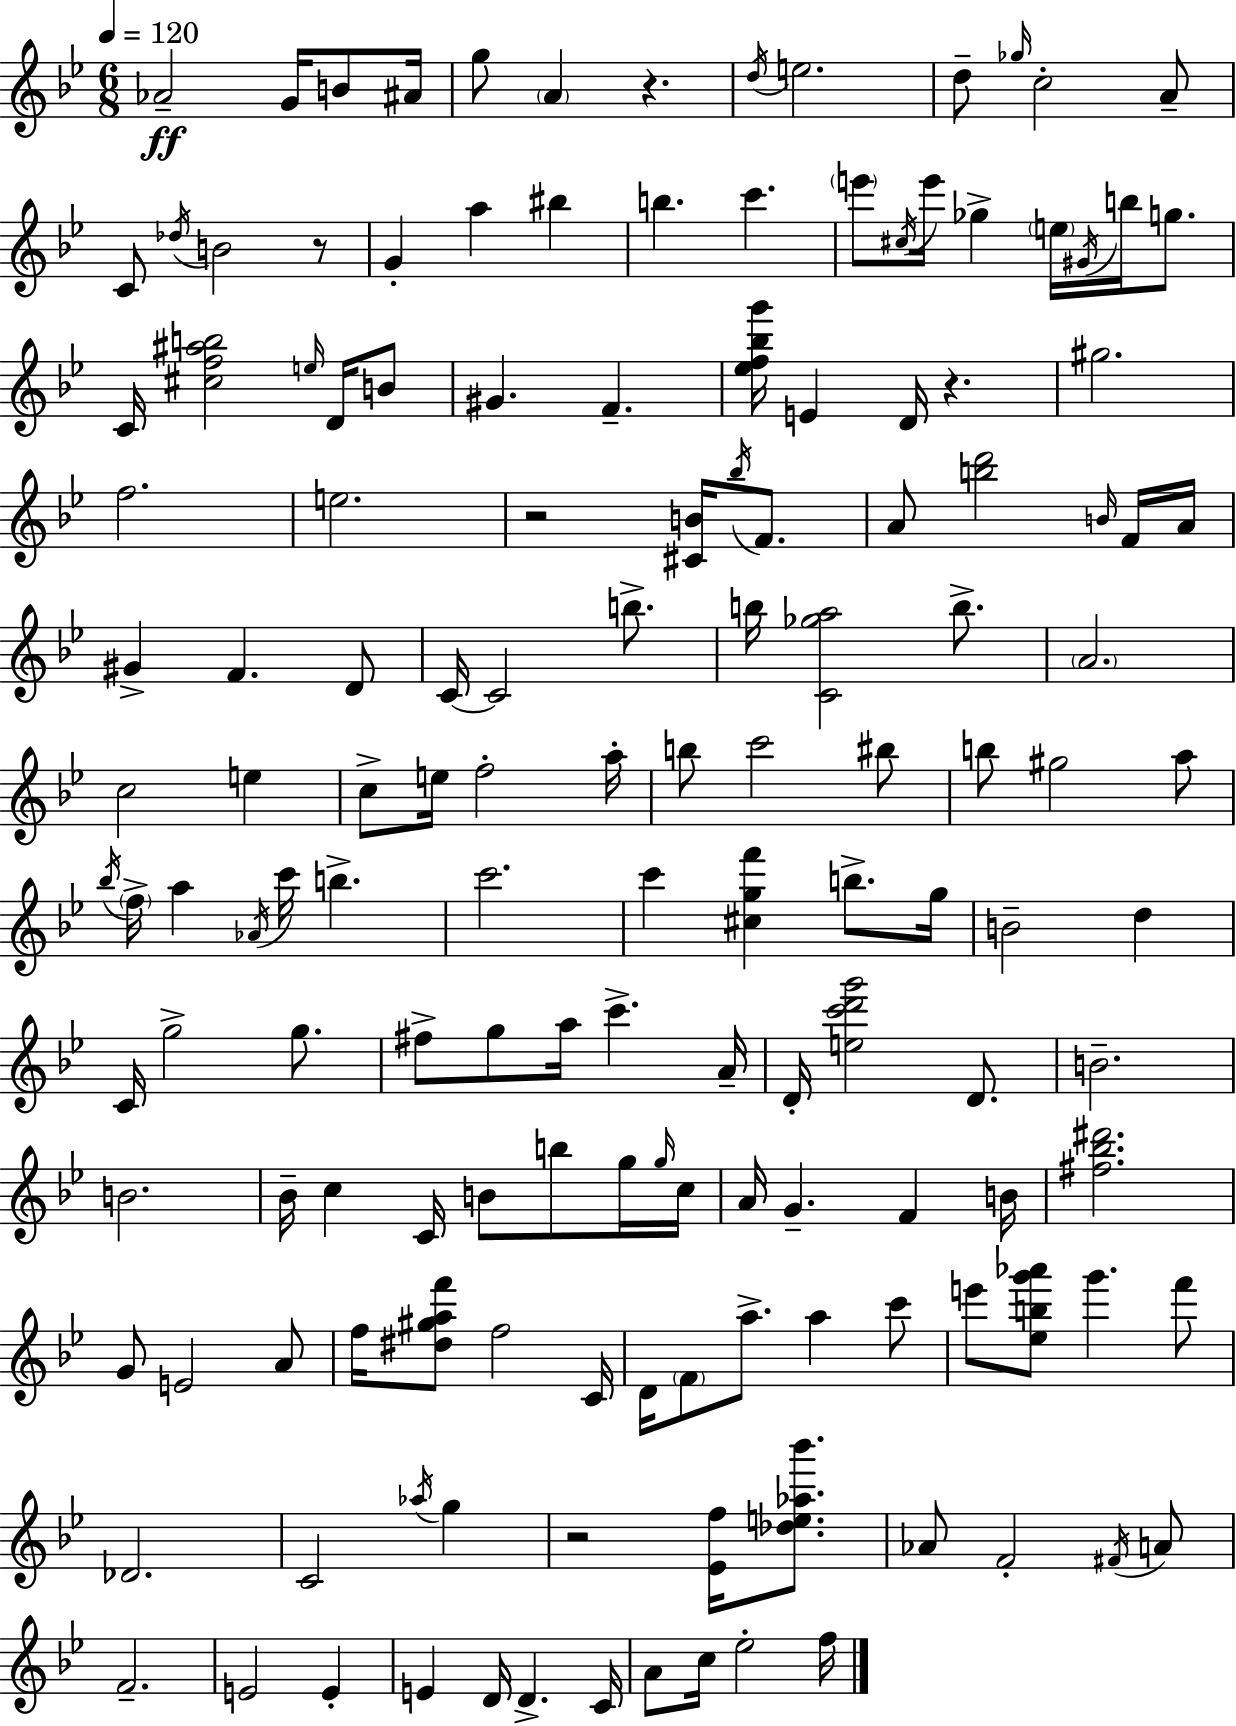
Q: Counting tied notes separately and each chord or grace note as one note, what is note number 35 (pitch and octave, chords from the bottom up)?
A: F4